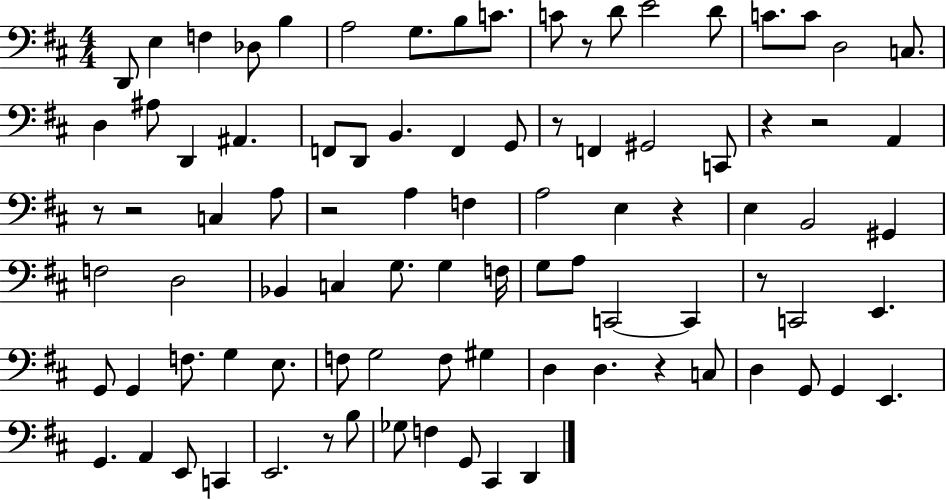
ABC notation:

X:1
T:
M:4/4
L:1/8
K:D clef=bass
D,, E,2 =F,2 _D, B,2 | A,4 G,3/2 B, =C3/2 | =C z D E4 D | =C3/2 =C D,4 =C,3/2 |
D,2 ^A, D,,2 ^A,,3 | =F,, D,, B,,3 =F,,2 G,, | z =F,,2 ^G,,4 =C,, | z2 z4 A,,2 |
z z4 =C,2 A, | z4 A,2 =F,2 | A,4 E,2 z2 | E,2 B,,4 ^G,,2 |
=F,4 D,4 | _B,,2 =C,2 G,3/2 G,2 =F,/2 | G, A, =C,,4- =C,,2 | z =C,,4 E,,3 |
G,, G,,2 =F,3/2 G,2 E,3/2 | =F, G,4 =F, ^G,2 | D,2 D,3 z2 =C, | D,2 G,, G,,2 E,,3 |
G,,3 A,,2 E,, =C,,2 | E,,6 z B, | _G, =F,2 =G,, C,,2 D,,2 |]